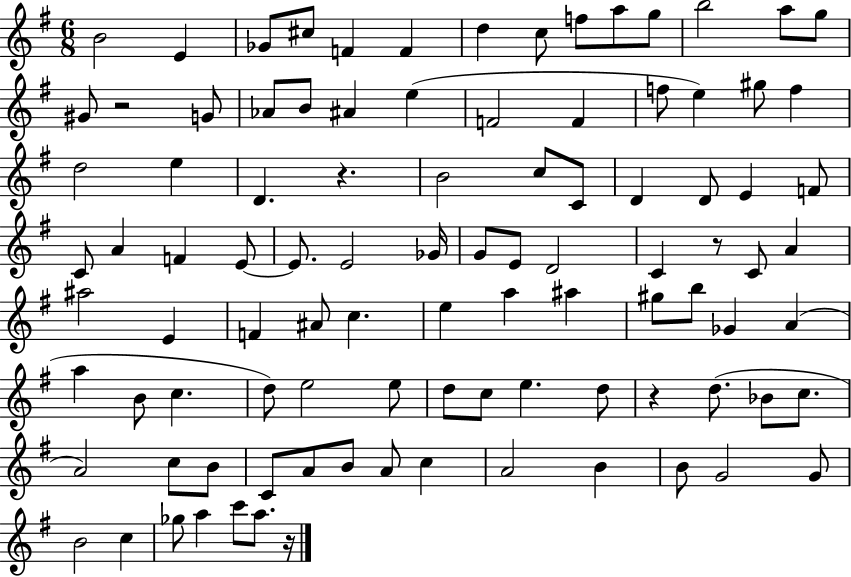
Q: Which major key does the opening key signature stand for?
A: G major